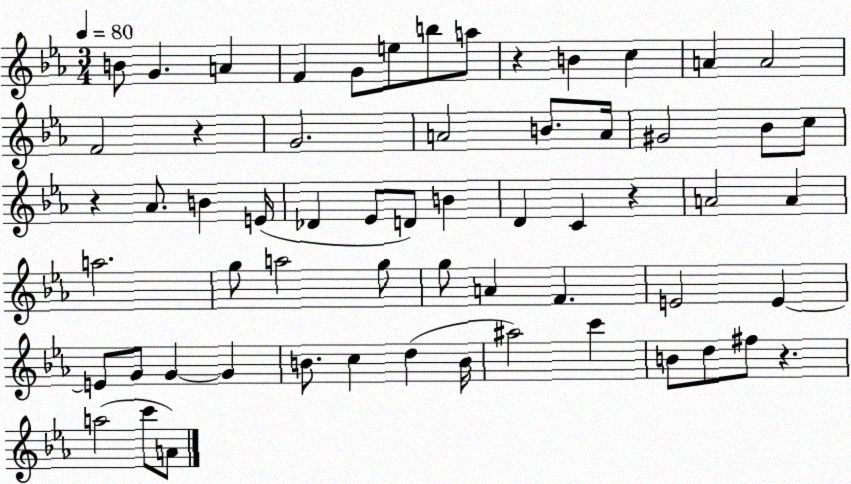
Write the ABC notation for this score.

X:1
T:
M:3/4
L:1/8
Q:1/4=80
K:Eb
=B G3 =A2 | F2 G =e =b =a | z2 =B2 c2 | =A2 =A4 |
F4 z2 | G6 | =A4 =B3/2 =A/2 | ^G4 B c |
z2 A3/2 =B2 (=E/2 | _D2 E =D) =B2 | D2 C2 z2 | =A4 =A2 |
=a6 | g =a4 g | g =A2 F3 | =E4 =E2- |
=E G G2- G2 | =B3/2 c2 (d2 =B/2 | ^a4) c'2 | =B d ^f z3 |
(=a4 c' =A) |]